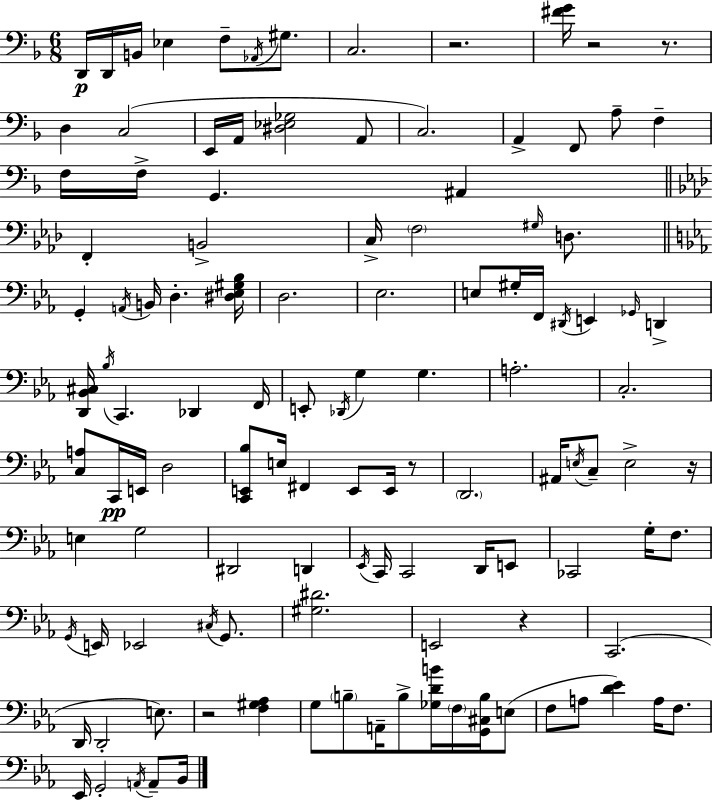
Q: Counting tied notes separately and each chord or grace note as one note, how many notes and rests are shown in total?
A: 118